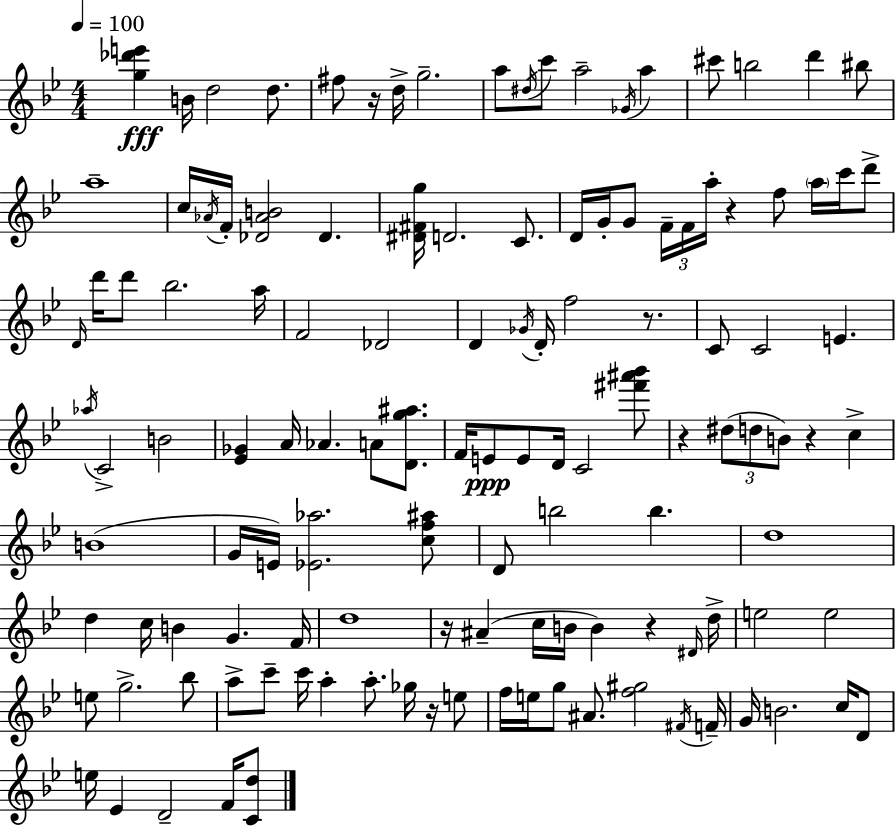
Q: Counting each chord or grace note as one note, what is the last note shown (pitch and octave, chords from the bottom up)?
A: [C4,D5]